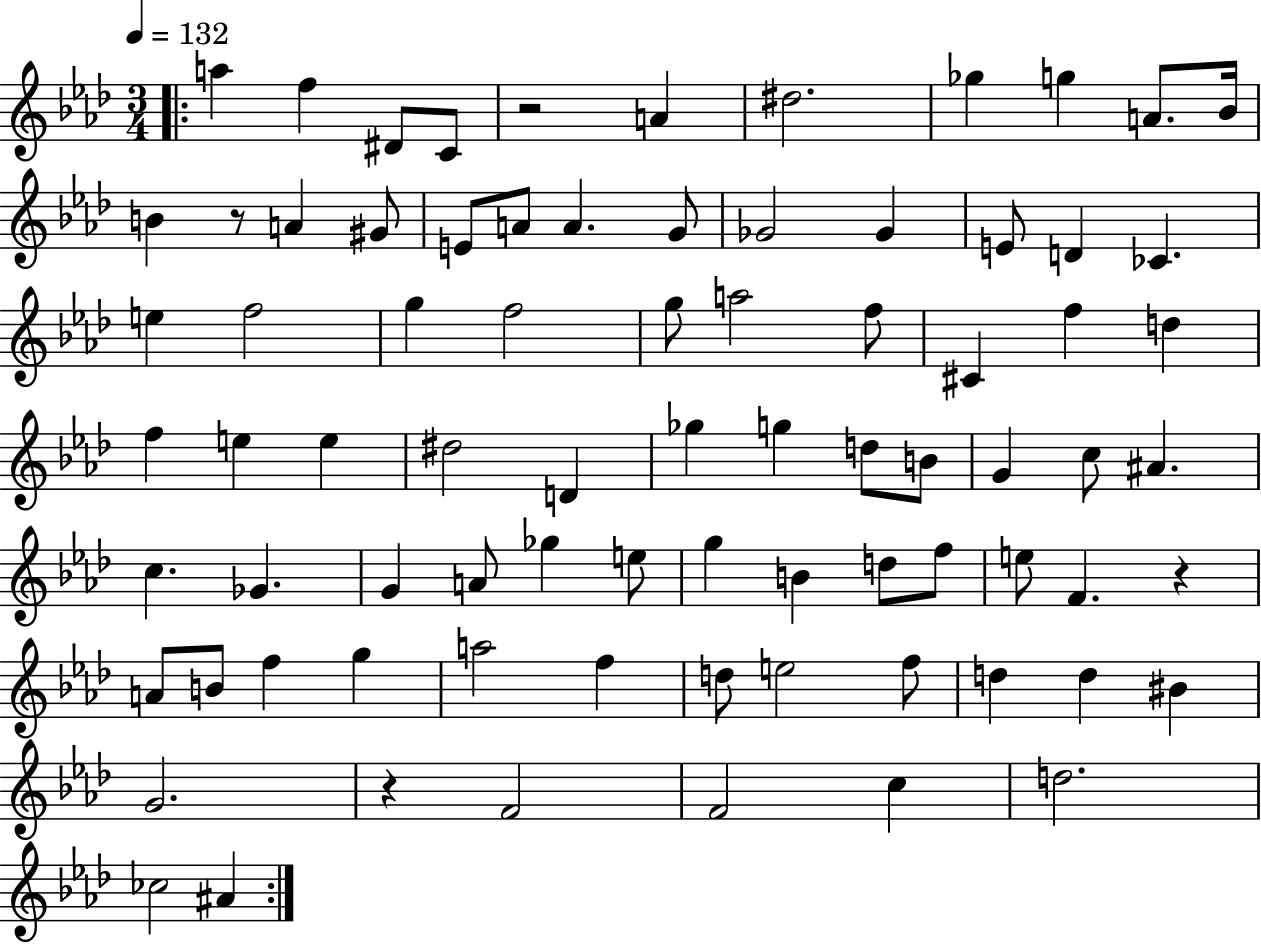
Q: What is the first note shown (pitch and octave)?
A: A5